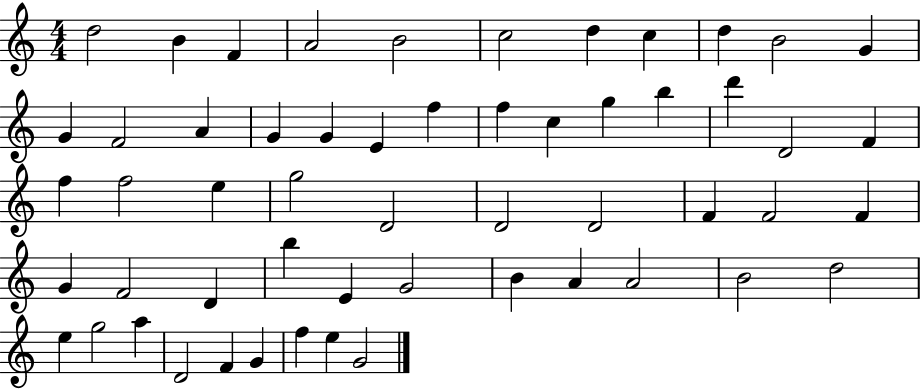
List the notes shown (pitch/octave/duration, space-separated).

D5/h B4/q F4/q A4/h B4/h C5/h D5/q C5/q D5/q B4/h G4/q G4/q F4/h A4/q G4/q G4/q E4/q F5/q F5/q C5/q G5/q B5/q D6/q D4/h F4/q F5/q F5/h E5/q G5/h D4/h D4/h D4/h F4/q F4/h F4/q G4/q F4/h D4/q B5/q E4/q G4/h B4/q A4/q A4/h B4/h D5/h E5/q G5/h A5/q D4/h F4/q G4/q F5/q E5/q G4/h